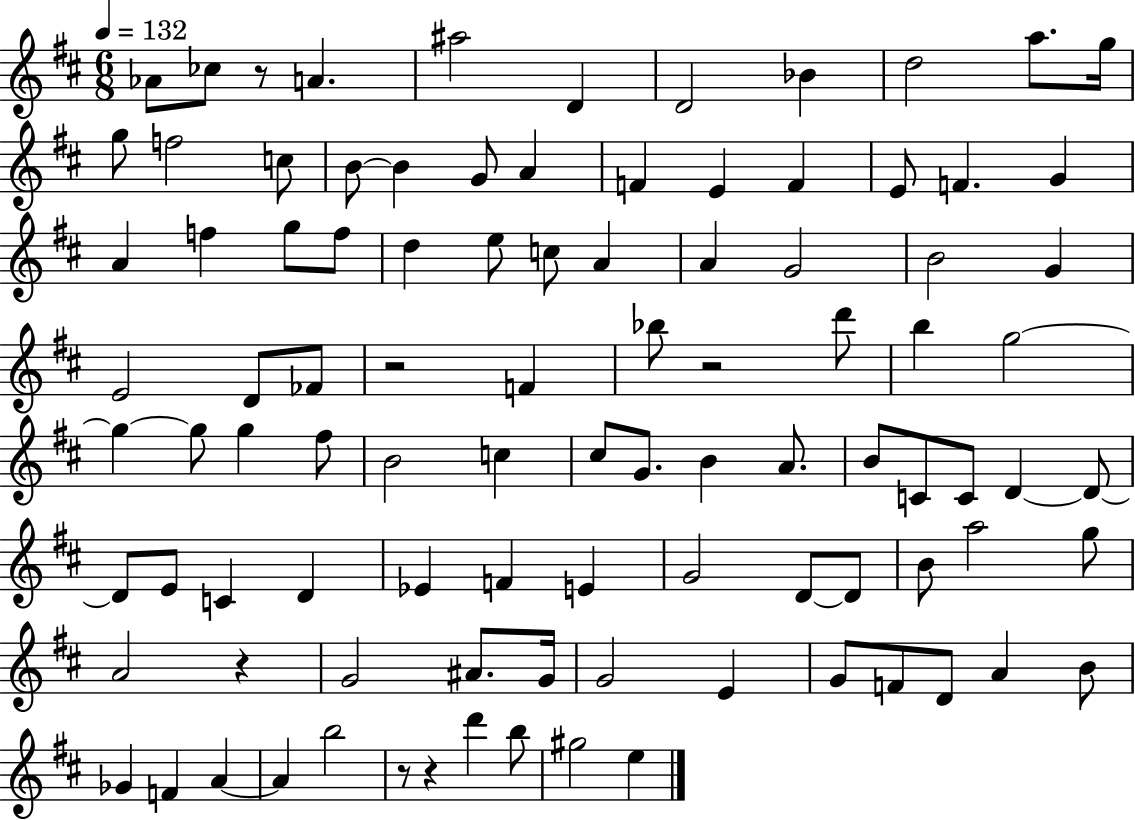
{
  \clef treble
  \numericTimeSignature
  \time 6/8
  \key d \major
  \tempo 4 = 132
  aes'8 ces''8 r8 a'4. | ais''2 d'4 | d'2 bes'4 | d''2 a''8. g''16 | \break g''8 f''2 c''8 | b'8~ b'4 g'8 a'4 | f'4 e'4 f'4 | e'8 f'4. g'4 | \break a'4 f''4 g''8 f''8 | d''4 e''8 c''8 a'4 | a'4 g'2 | b'2 g'4 | \break e'2 d'8 fes'8 | r2 f'4 | bes''8 r2 d'''8 | b''4 g''2~ | \break g''4~ g''8 g''4 fis''8 | b'2 c''4 | cis''8 g'8. b'4 a'8. | b'8 c'8 c'8 d'4~ d'8~ | \break d'8 e'8 c'4 d'4 | ees'4 f'4 e'4 | g'2 d'8~ d'8 | b'8 a''2 g''8 | \break a'2 r4 | g'2 ais'8. g'16 | g'2 e'4 | g'8 f'8 d'8 a'4 b'8 | \break ges'4 f'4 a'4~ | a'4 b''2 | r8 r4 d'''4 b''8 | gis''2 e''4 | \break \bar "|."
}